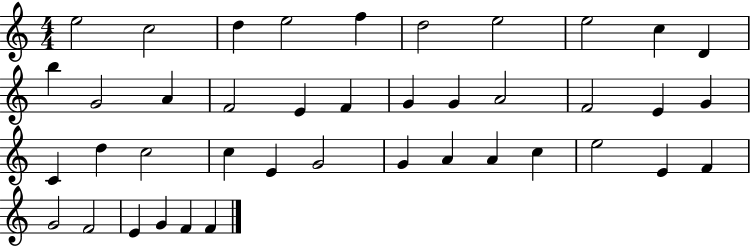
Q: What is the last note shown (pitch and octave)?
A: F4